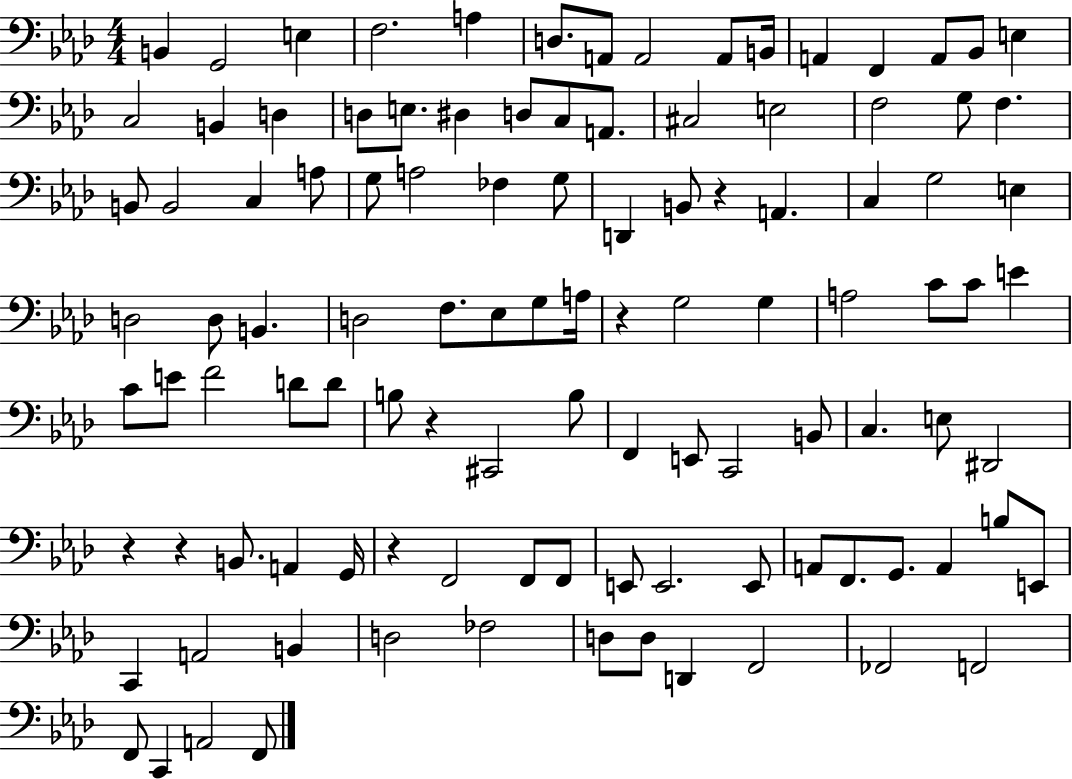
{
  \clef bass
  \numericTimeSignature
  \time 4/4
  \key aes \major
  b,4 g,2 e4 | f2. a4 | d8. a,8 a,2 a,8 b,16 | a,4 f,4 a,8 bes,8 e4 | \break c2 b,4 d4 | d8 e8. dis4 d8 c8 a,8. | cis2 e2 | f2 g8 f4. | \break b,8 b,2 c4 a8 | g8 a2 fes4 g8 | d,4 b,8 r4 a,4. | c4 g2 e4 | \break d2 d8 b,4. | d2 f8. ees8 g8 a16 | r4 g2 g4 | a2 c'8 c'8 e'4 | \break c'8 e'8 f'2 d'8 d'8 | b8 r4 cis,2 b8 | f,4 e,8 c,2 b,8 | c4. e8 dis,2 | \break r4 r4 b,8. a,4 g,16 | r4 f,2 f,8 f,8 | e,8 e,2. e,8 | a,8 f,8. g,8. a,4 b8 e,8 | \break c,4 a,2 b,4 | d2 fes2 | d8 d8 d,4 f,2 | fes,2 f,2 | \break f,8 c,4 a,2 f,8 | \bar "|."
}